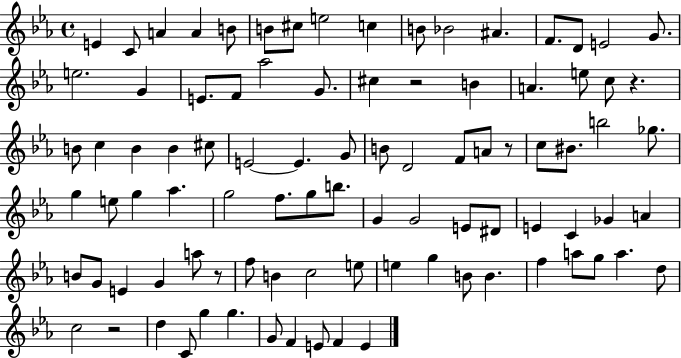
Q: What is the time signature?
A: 4/4